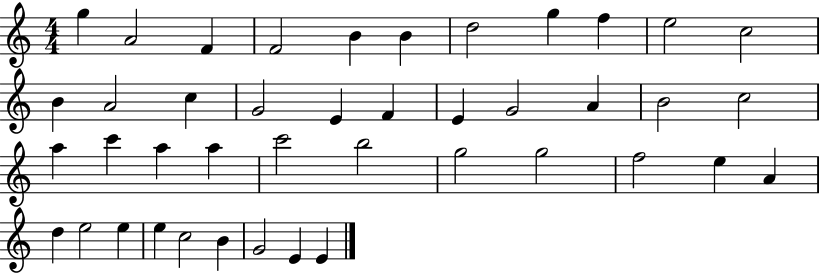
X:1
T:
M:4/4
L:1/8
K:C
g2 A4 F2 | F4 B2 B2 | d4 g2 f2 | e4 c4 |
B2 A4 c2 | G4 E2 F2 | E2 G4 A2 | B4 c4 |
a2 c'2 a2 a2 | c'4 b4 | g4 g4 | f4 e2 A2 |
d2 e4 e2 | e2 c4 B2 | G4 E2 E2 |]